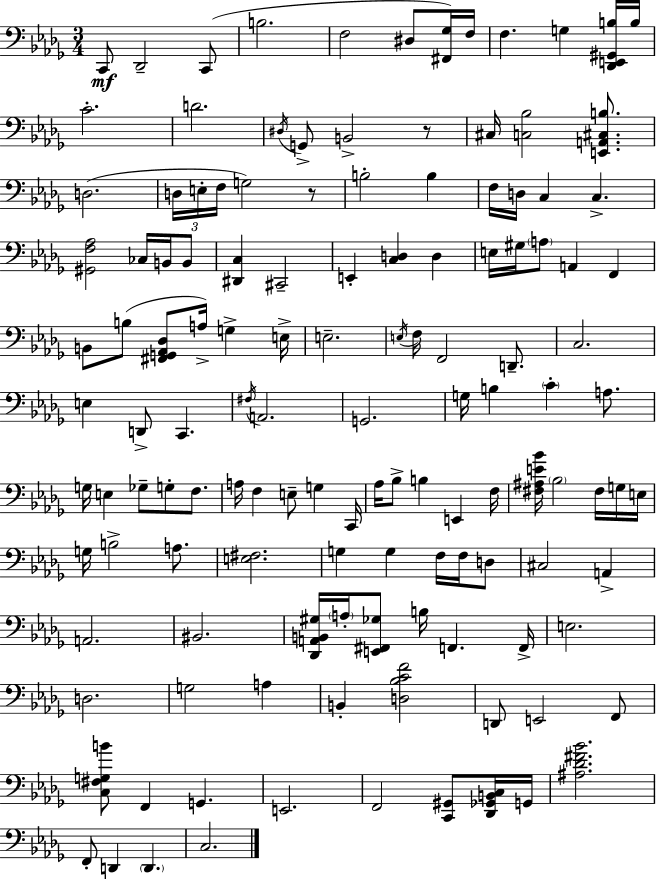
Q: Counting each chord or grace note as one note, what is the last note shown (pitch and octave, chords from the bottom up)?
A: C3